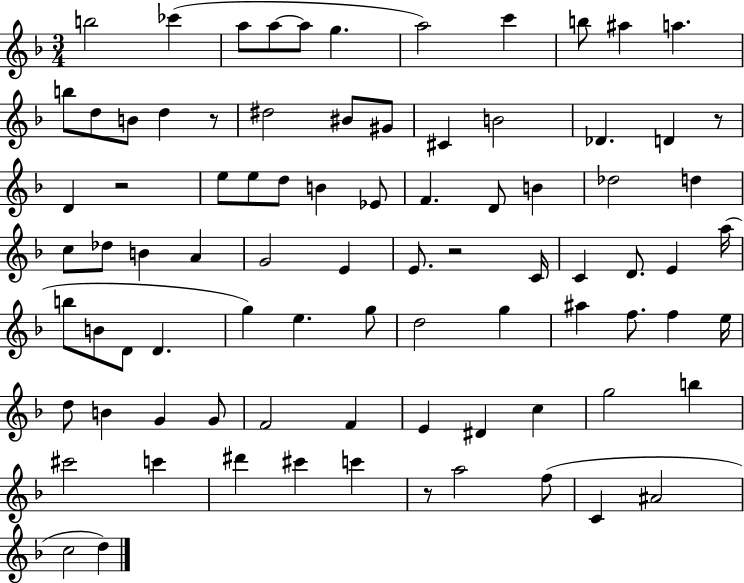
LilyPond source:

{
  \clef treble
  \numericTimeSignature
  \time 3/4
  \key f \major
  b''2 ces'''4( | a''8 a''8~ a''8 g''4. | a''2) c'''4 | b''8 ais''4 a''4. | \break b''8 d''8 b'8 d''4 r8 | dis''2 bis'8 gis'8 | cis'4 b'2 | des'4. d'4 r8 | \break d'4 r2 | e''8 e''8 d''8 b'4 ees'8 | f'4. d'8 b'4 | des''2 d''4 | \break c''8 des''8 b'4 a'4 | g'2 e'4 | e'8. r2 c'16 | c'4 d'8. e'4 a''16( | \break b''8 b'8 d'8 d'4. | g''4) e''4. g''8 | d''2 g''4 | ais''4 f''8. f''4 e''16 | \break d''8 b'4 g'4 g'8 | f'2 f'4 | e'4 dis'4 c''4 | g''2 b''4 | \break cis'''2 c'''4 | dis'''4 cis'''4 c'''4 | r8 a''2 f''8( | c'4 ais'2 | \break c''2 d''4) | \bar "|."
}